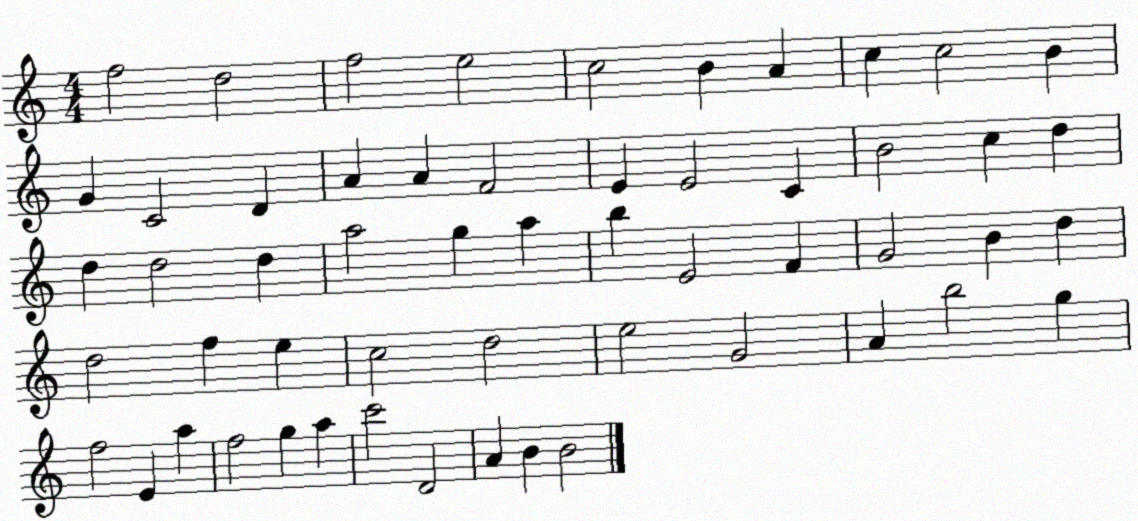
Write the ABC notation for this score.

X:1
T:
M:4/4
L:1/8
K:C
f4 d4 | f4 e4 | c4 B2 A2 | c2 c4 B2 |
G2 C4 D2 | A2 A2 F4 | E2 E4 C2 | B4 c2 d2 |
d2 d4 d2 | a4 g2 a2 | b2 E4 F2 | G4 B2 d2 |
d4 f2 e2 | c4 d4 | e4 G4 | A2 b4 g2 |
f4 E2 a2 | f4 g2 a2 | c'4 D4 | A2 B2 B4 |]